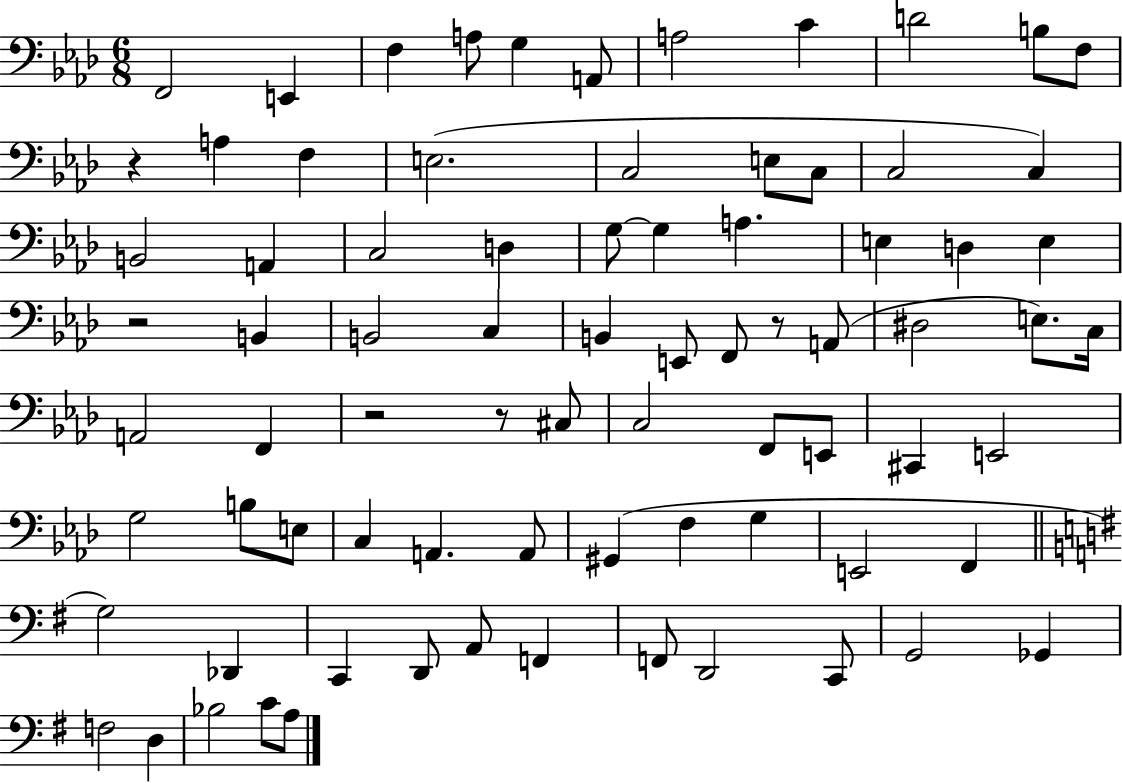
X:1
T:
M:6/8
L:1/8
K:Ab clef=bass
F,,4 =E,,2 | F,2 =A, G,2 =A,, | =A,4 C2 | =D4 =B, F, |
z2 =A,2 F,2 | (=E,6 | C,4 =E, C, | C,4 C,2) |
=B,,4 =A,,2 | C,4 =D,2 | G,- G,2 =A,3 | =E,2 =D,2 =E,2 |
z4 =B,,2 | =B,,4 C,2 | =B,,2 =E,, F,, z (=A,, | ^D,4 =E,3/2) C,/2 |
=A,,4 F,,2 | z4 z ^C, | C,4 F,, =E,, | ^C,,2 =E,,4 |
G,4 =B, =E, | C,2 =A,,3 =A,, | (^G,,2 F,2 =G,2 | =E,,4 F,,2 ||
K:G clef=bass
G,4) _D,,2 | C,,2 D,, A,, =F,,2 | =F,, D,,4 C,, | G,,4 _G,,2 |
=F,4 D,2 | _B,4 C A, |]